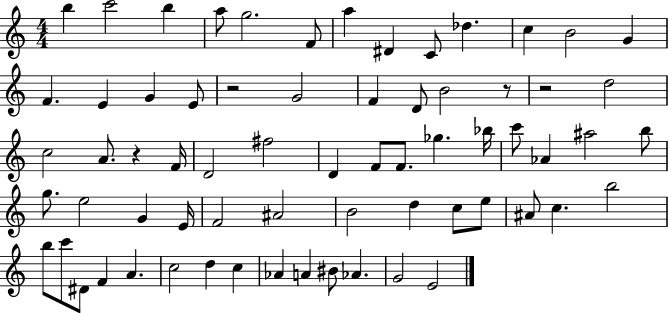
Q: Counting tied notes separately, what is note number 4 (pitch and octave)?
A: A5